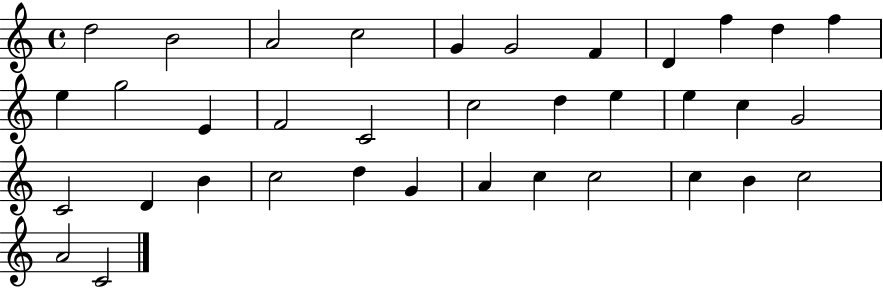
D5/h B4/h A4/h C5/h G4/q G4/h F4/q D4/q F5/q D5/q F5/q E5/q G5/h E4/q F4/h C4/h C5/h D5/q E5/q E5/q C5/q G4/h C4/h D4/q B4/q C5/h D5/q G4/q A4/q C5/q C5/h C5/q B4/q C5/h A4/h C4/h